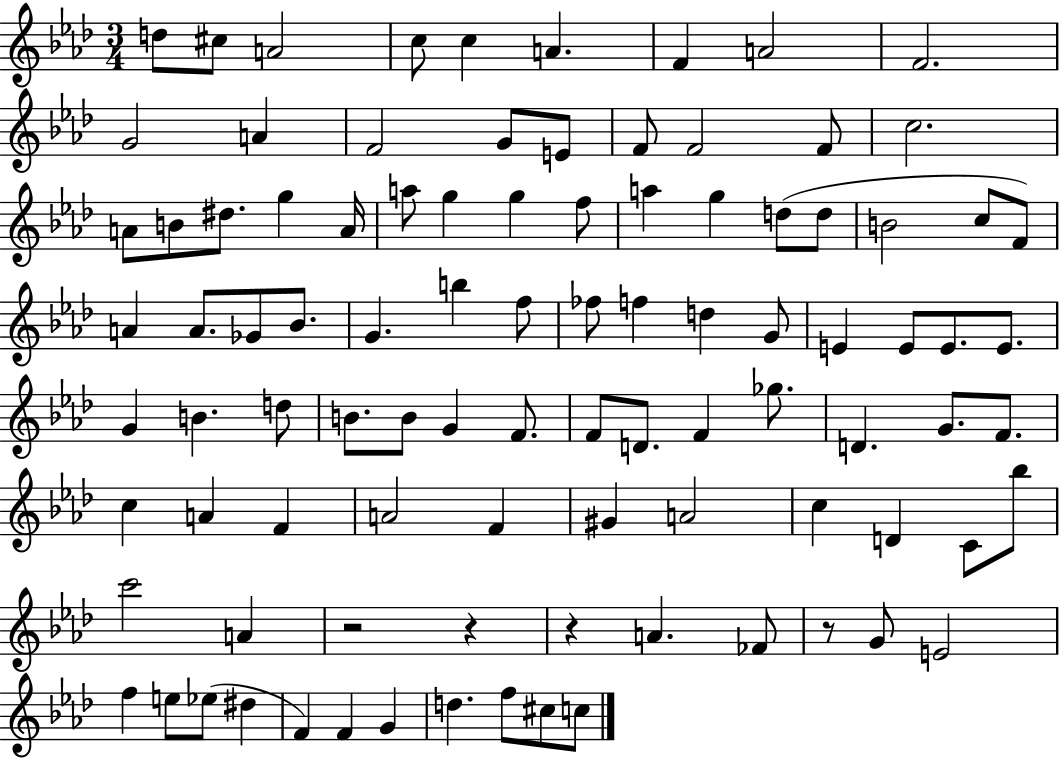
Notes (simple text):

D5/e C#5/e A4/h C5/e C5/q A4/q. F4/q A4/h F4/h. G4/h A4/q F4/h G4/e E4/e F4/e F4/h F4/e C5/h. A4/e B4/e D#5/e. G5/q A4/s A5/e G5/q G5/q F5/e A5/q G5/q D5/e D5/e B4/h C5/e F4/e A4/q A4/e. Gb4/e Bb4/e. G4/q. B5/q F5/e Fb5/e F5/q D5/q G4/e E4/q E4/e E4/e. E4/e. G4/q B4/q. D5/e B4/e. B4/e G4/q F4/e. F4/e D4/e. F4/q Gb5/e. D4/q. G4/e. F4/e. C5/q A4/q F4/q A4/h F4/q G#4/q A4/h C5/q D4/q C4/e Bb5/e C6/h A4/q R/h R/q R/q A4/q. Fb4/e R/e G4/e E4/h F5/q E5/e Eb5/e D#5/q F4/q F4/q G4/q D5/q. F5/e C#5/e C5/e